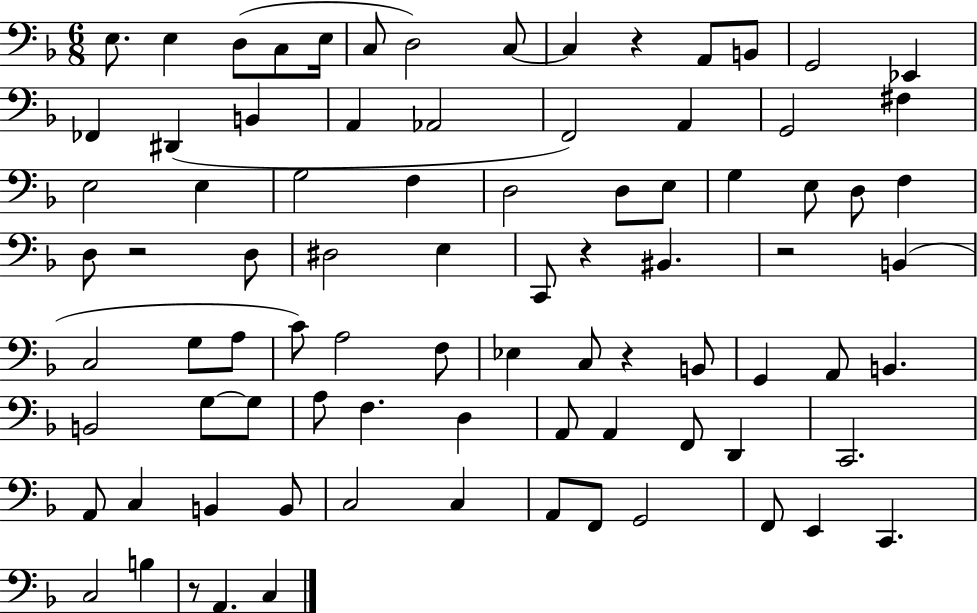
{
  \clef bass
  \numericTimeSignature
  \time 6/8
  \key f \major
  e8. e4 d8( c8 e16 | c8 d2) c8~ | c4 r4 a,8 b,8 | g,2 ees,4 | \break fes,4 dis,4( b,4 | a,4 aes,2 | f,2) a,4 | g,2 fis4 | \break e2 e4 | g2 f4 | d2 d8 e8 | g4 e8 d8 f4 | \break d8 r2 d8 | dis2 e4 | c,8 r4 bis,4. | r2 b,4( | \break c2 g8 a8 | c'8) a2 f8 | ees4 c8 r4 b,8 | g,4 a,8 b,4. | \break b,2 g8~ g8 | a8 f4. d4 | a,8 a,4 f,8 d,4 | c,2. | \break a,8 c4 b,4 b,8 | c2 c4 | a,8 f,8 g,2 | f,8 e,4 c,4. | \break c2 b4 | r8 a,4. c4 | \bar "|."
}